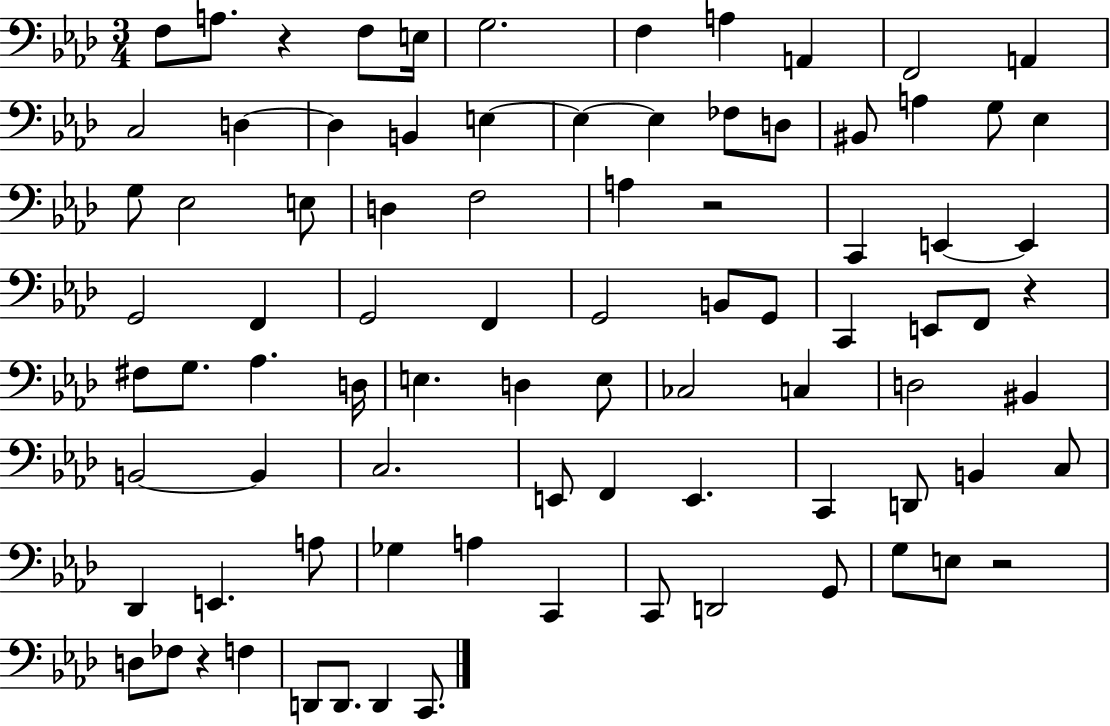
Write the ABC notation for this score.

X:1
T:
M:3/4
L:1/8
K:Ab clef=bass
F, =A,3/2 z2 F, =E,/2 | G,6 | F,2 =A,2 =A,,2 | F,,4 =A,,2 |
C,4 =D,2- | =D,2 =B,,2 =E,2- | =E,2- =E,2 _F, =D, | ^B,, =A,2 G, E,2 |
G, E,4 =E, | =D,2 F,4 | =A,2 z4 | C,,2 =E,,2- =E,,2 |
G,,4 F,,2 | G,,4 F,,2 | G,,4 =B,, G,, | C,,2 =E,, F,, z2 |
^F, G,3/2 A,3 =D,/2 | =E,3 =D,2 =E, | _C,4 =C,2 | =D,4 ^B,,2 |
=B,,4- =B,,2 | C,6 | =E,, F,,2 =E,,3 | C,,2 =D,, =B,,2 C, |
D,,2 =E,,3 =A, | _G,2 =A,2 C,,2 | C,, =D,,4 G,, | G, =E, z4 |
=D, _F, z2 =F,2 | =D,, =D,,3/2 =D,,2 C,,3/2 |]